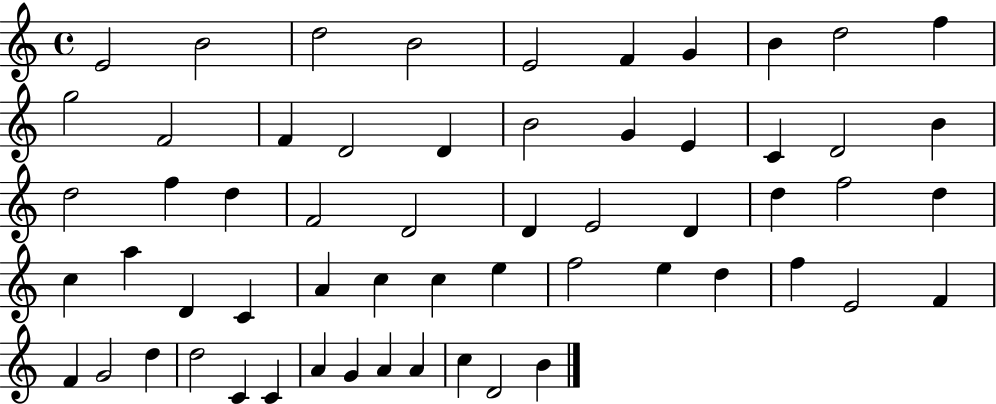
{
  \clef treble
  \time 4/4
  \defaultTimeSignature
  \key c \major
  e'2 b'2 | d''2 b'2 | e'2 f'4 g'4 | b'4 d''2 f''4 | \break g''2 f'2 | f'4 d'2 d'4 | b'2 g'4 e'4 | c'4 d'2 b'4 | \break d''2 f''4 d''4 | f'2 d'2 | d'4 e'2 d'4 | d''4 f''2 d''4 | \break c''4 a''4 d'4 c'4 | a'4 c''4 c''4 e''4 | f''2 e''4 d''4 | f''4 e'2 f'4 | \break f'4 g'2 d''4 | d''2 c'4 c'4 | a'4 g'4 a'4 a'4 | c''4 d'2 b'4 | \break \bar "|."
}